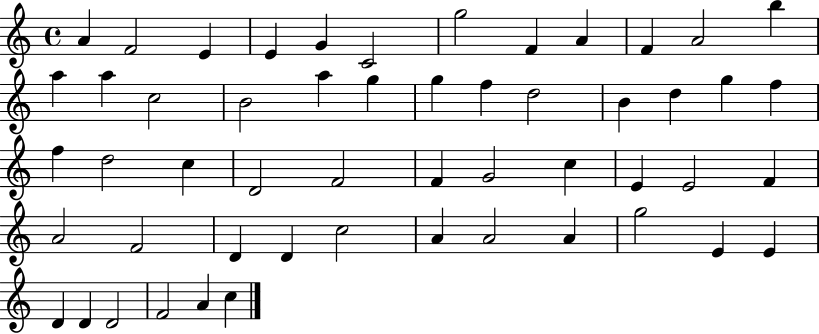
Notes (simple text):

A4/q F4/h E4/q E4/q G4/q C4/h G5/h F4/q A4/q F4/q A4/h B5/q A5/q A5/q C5/h B4/h A5/q G5/q G5/q F5/q D5/h B4/q D5/q G5/q F5/q F5/q D5/h C5/q D4/h F4/h F4/q G4/h C5/q E4/q E4/h F4/q A4/h F4/h D4/q D4/q C5/h A4/q A4/h A4/q G5/h E4/q E4/q D4/q D4/q D4/h F4/h A4/q C5/q